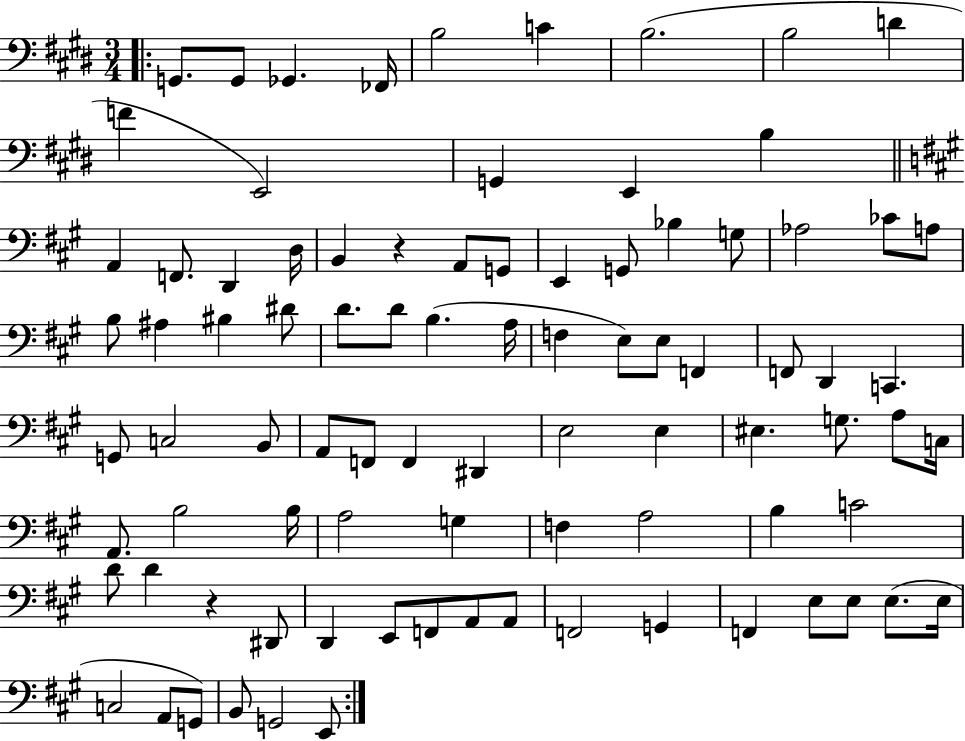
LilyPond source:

{
  \clef bass
  \numericTimeSignature
  \time 3/4
  \key e \major
  \repeat volta 2 { \bar ".|:" g,8. g,8 ges,4. fes,16 | b2 c'4 | b2.( | b2 d'4 | \break f'4 e,2) | g,4 e,4 b4 | \bar "||" \break \key a \major a,4 f,8. d,4 d16 | b,4 r4 a,8 g,8 | e,4 g,8 bes4 g8 | aes2 ces'8 a8 | \break b8 ais4 bis4 dis'8 | d'8. d'8 b4.( a16 | f4 e8) e8 f,4 | f,8 d,4 c,4. | \break g,8 c2 b,8 | a,8 f,8 f,4 dis,4 | e2 e4 | eis4. g8. a8 c16 | \break a,8. b2 b16 | a2 g4 | f4 a2 | b4 c'2 | \break d'8 d'4 r4 dis,8 | d,4 e,8 f,8 a,8 a,8 | f,2 g,4 | f,4 e8 e8 e8.( e16 | \break c2 a,8 g,8) | b,8 g,2 e,8 | }
}